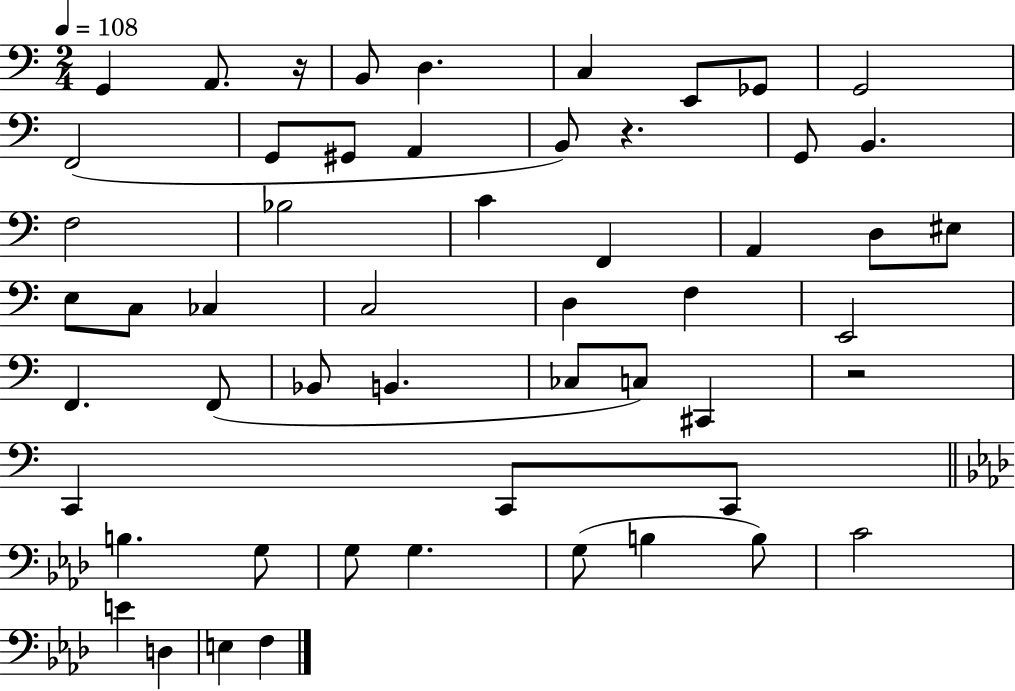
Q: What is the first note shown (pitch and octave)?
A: G2